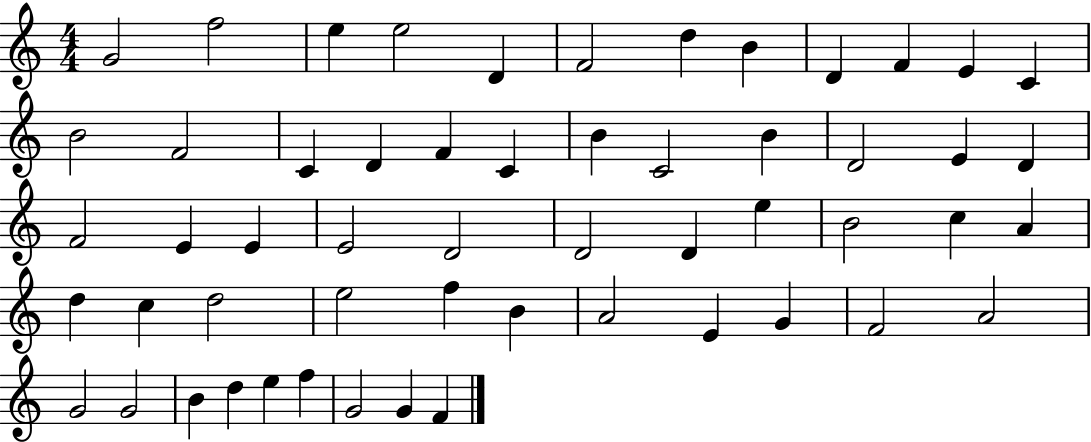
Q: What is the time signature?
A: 4/4